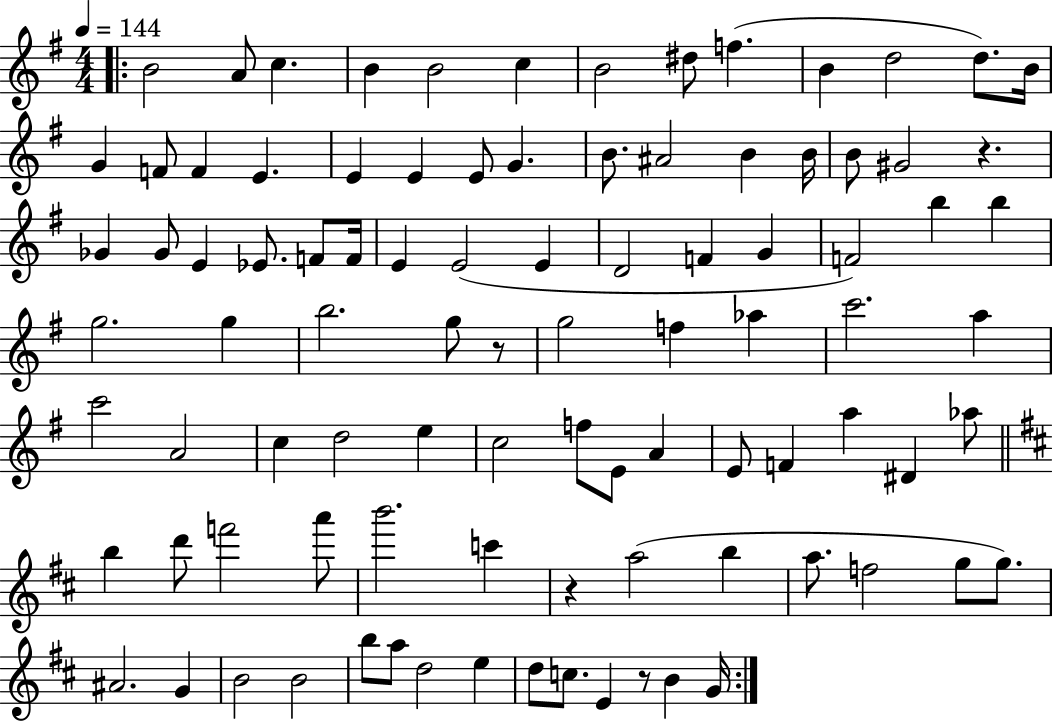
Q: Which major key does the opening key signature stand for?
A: G major